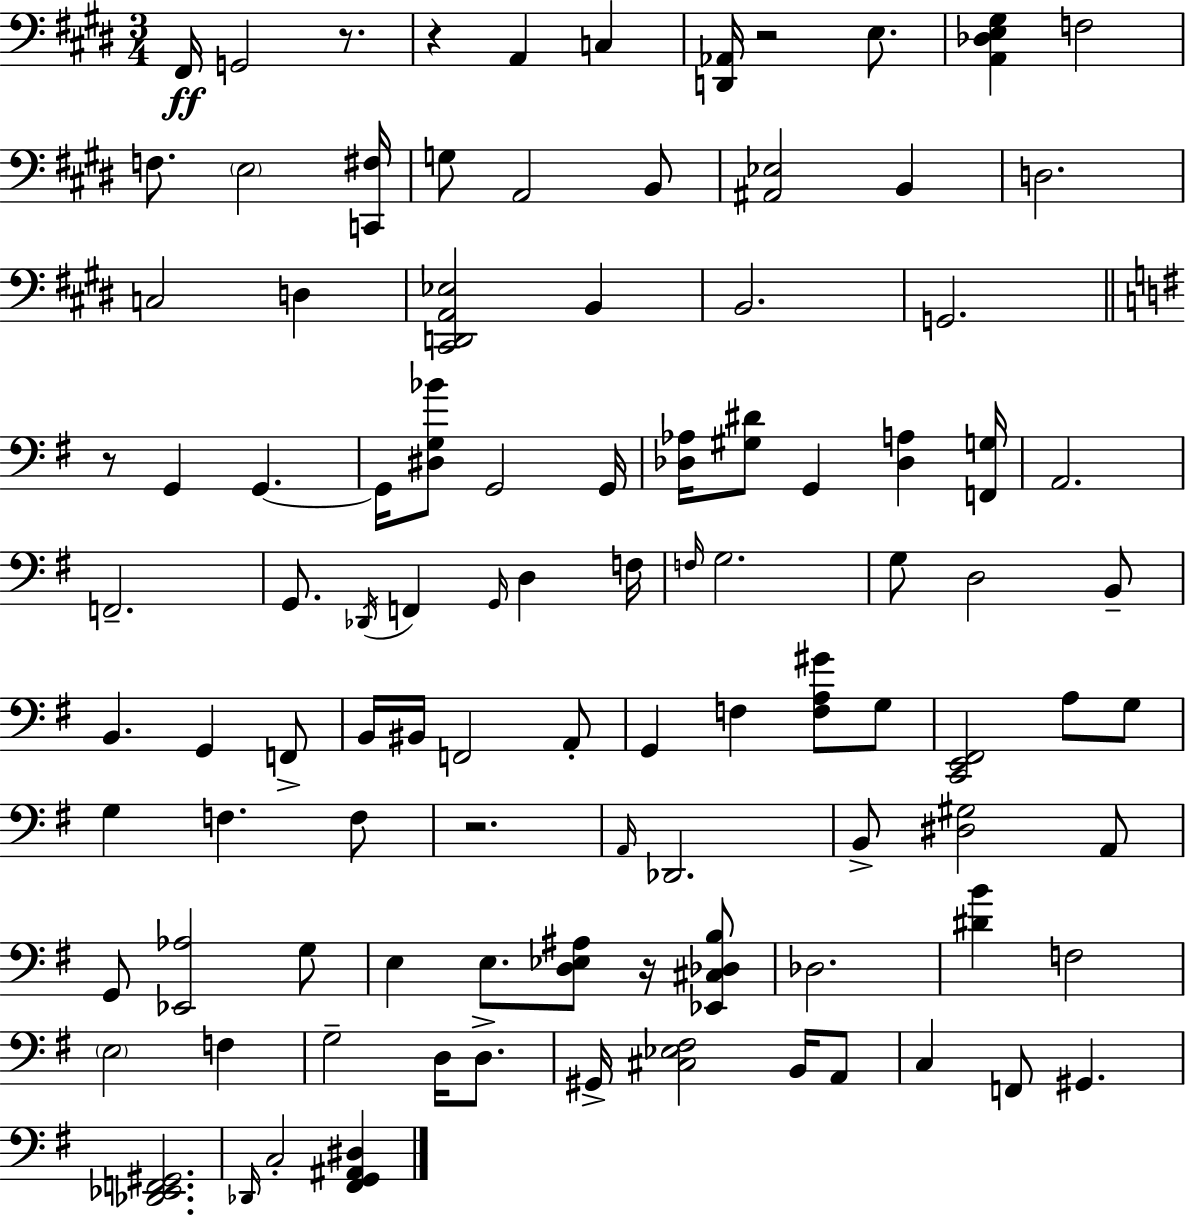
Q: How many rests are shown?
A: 6